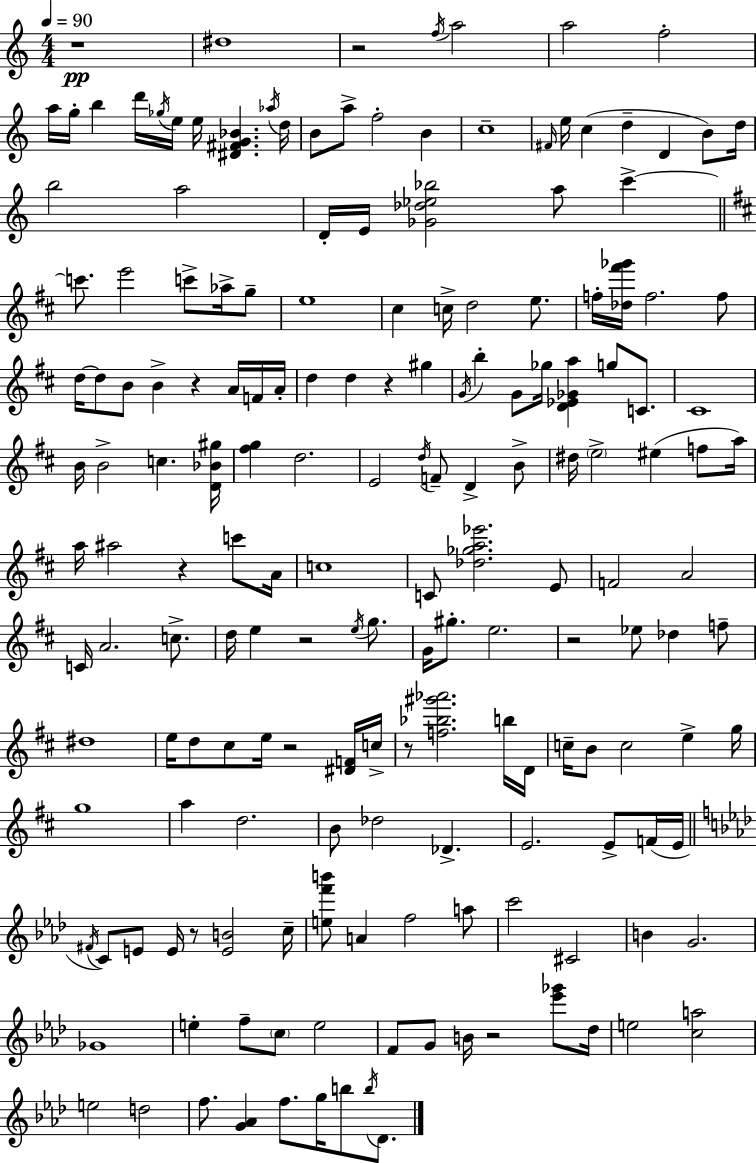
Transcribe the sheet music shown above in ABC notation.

X:1
T:
M:4/4
L:1/8
Q:1/4=90
K:Am
!pp!z8 | ^d8 | z4 {/f/2} a4 | a4 .f4 |
a/2 .g/2 b2 d'/2 {/_g/2} e/2 e/2 [^D^F=G_B]3 {/_a/2} =d/2 | B !accent!a .f4 B2 | !tenuto!c8 | {^F/2} e/2 (c2 !tenuto!d2 D2 B) d/2 |
b4 a4 | .D/2 E/2 [_G_d_e_b]4 a !accent!c'2- ||
K:D
=c'3/2 e'4 !accent!=c' !accent!_a/2 !tenuto!g | e8 | c2 !accent!=c/2 d4 e3/2 | .=f/2 [_d^f'_g']/2 =f6 =f |
d/2- d B !accent!B2 z2 A/2 =F/2 .A/2 | d2 d2 z2 ^g2 | {/G/2} .b2 G _g/2 [D_E_Ga]2 =g =C3/2 | C8 |
B/2 !accent!B4 =c3 [D_B^g]/2 | [fg]2 d6 | E4 {/d/2} !tenuto!=F !accent!D2 !accent!B | ^d/2 !accent!e4 (^e2 =f a/2) |
a/2 ^a4 z2 =c' =A/2 | =c8 | =C [_d_ga_e']6 =E | =F4 A4 |
=C/2 A6 !accent!=c3/2 | d/2 e2 z4 {/e/2} g3/2 | G/2 .^g3/2 e6 | z4 _e _d2 !tenuto!=f |
^d8 | e/2 d c e/2 z4 [^D=F]/2 !accent!=c/2 | z [=f_b^g'_a']6 =b/2 D/2 | !tenuto!=c/2 B =c4 !accent!e2 g/2 |
g8 | a2 d6 | B _d4 !accent!_D3 | E6 !accent!E (=F/2 E/2 ||
K:Ab
{/^F/2} C) =E =E/2 z [=E=B]4 !tenuto!c/2 | [=ef'=b'] =A2 f4 =a | c'4 ^C4 | =B2 G6 |
_G8 | .=e2 !tenuto!f c =e4 | F G =B/2 z4 [e'_g'] d/2 | =e4 [c=a]4 |
=e4 =d4 | f3/2 [GA]2 f3/2 g/2 =b {/=b/2} D3/2 |]